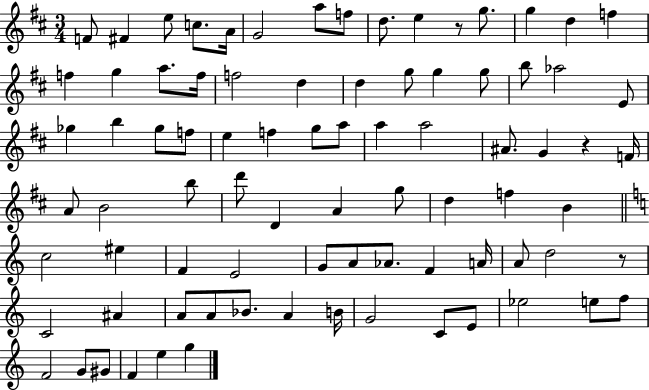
X:1
T:
M:3/4
L:1/8
K:D
=F ^F2 e =c3/2 A/2 | G4 a =f | d3/2 e2 z g3/2 | g2 d2 =f2 |
=f2 g2 a3/2 =f/2 | =f4 d2 | d2 g g2 g | b _a4 E |
_g2 b2 _g =f | e2 =f2 g a | a2 a4 | ^A3/2 G2 z2 =F/2 |
A B4 b | d' D2 A2 g | d2 =f2 B2 ||
K:C
c4 ^e2 | F2 E4 | G A _A3/2 F2 =A/2 | A d4 z |
C4 ^A2 | A A _B3/2 A2 =B/2 | G4 C E | _e4 =e f |
F4 G ^G | F2 e2 g2 |]